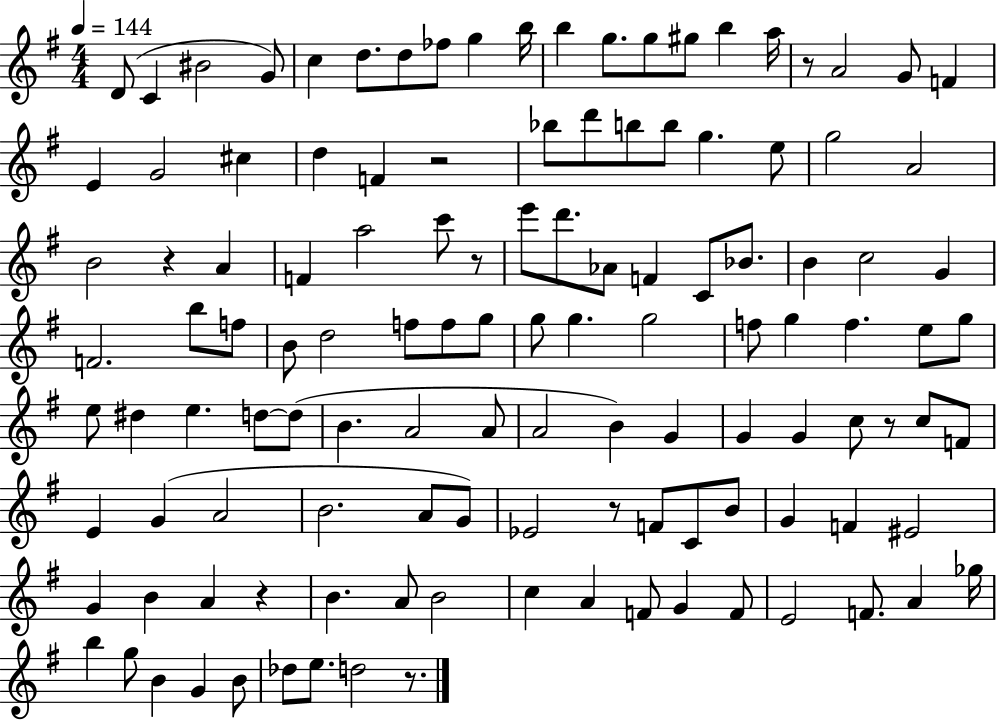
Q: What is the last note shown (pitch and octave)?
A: D5